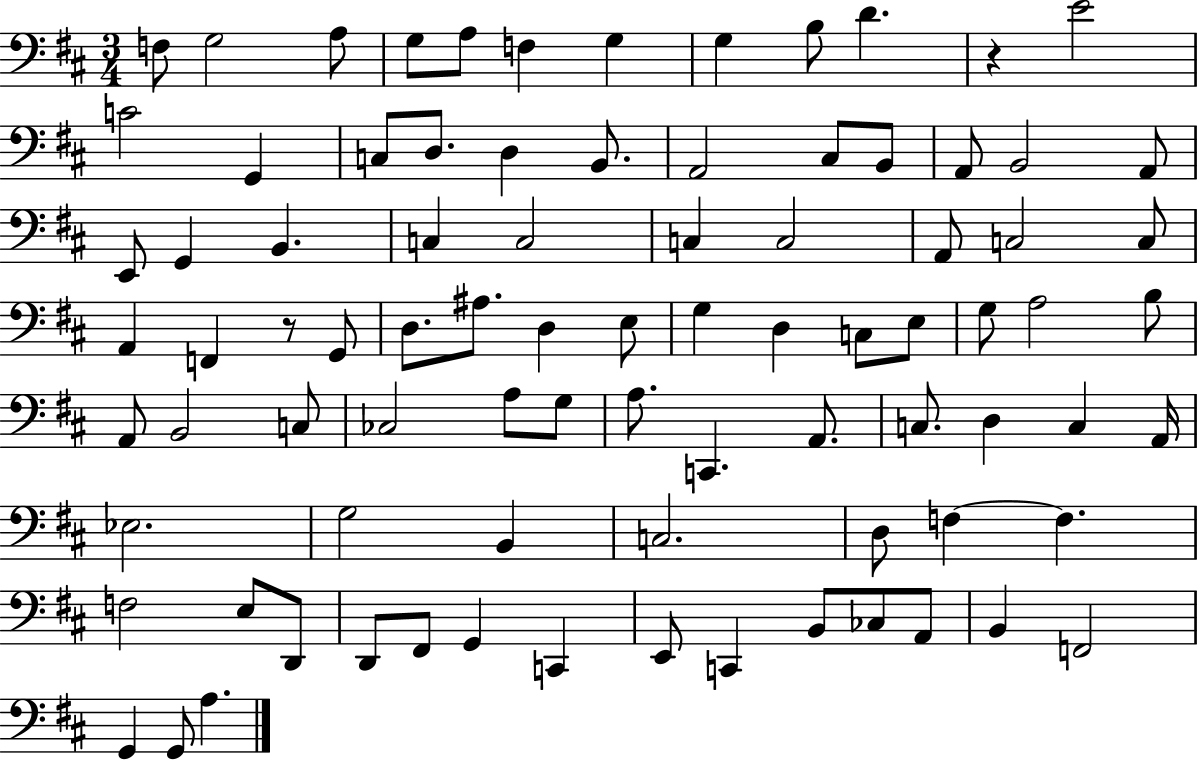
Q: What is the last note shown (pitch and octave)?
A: A3